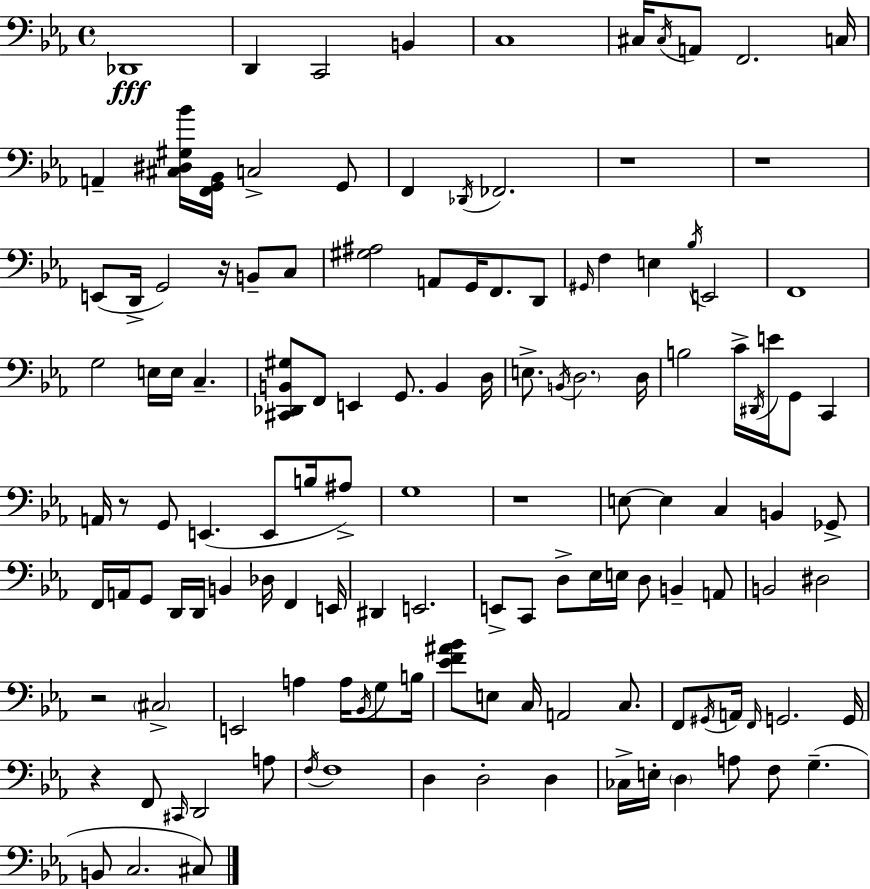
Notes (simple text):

Db2/w D2/q C2/h B2/q C3/w C#3/s {C#3/s} A2/e F2/h. C3/s A2/q [C#3,D#3,G#3,Bb4]/s [F2,G2,Bb2]/s C3/h G2/e F2/q {Db2/s} Fb2/h. R/w R/w E2/e D2/s G2/h R/s B2/e C3/e [G#3,A#3]/h A2/e G2/s F2/e. D2/e {G#2/s} F3/q E3/q {Bb3/s} E2/h F2/w G3/h E3/s E3/s C3/q. [C#2,Db2,B2,G#3]/e F2/e E2/q G2/e. B2/q D3/s E3/e. {B2/s} D3/h. D3/s B3/h C4/s {D#2/s} E4/s G2/e C2/q A2/s R/e G2/e E2/q. E2/e B3/s A#3/e G3/w R/w E3/e E3/q C3/q B2/q Gb2/e F2/s A2/s G2/e D2/s D2/s B2/q Db3/s F2/q E2/s D#2/q E2/h. E2/e C2/e D3/e Eb3/s E3/s D3/e B2/q A2/e B2/h D#3/h R/h C#3/h E2/h A3/q A3/s {Bb2/s} G3/e B3/s [Eb4,F4,A#4,Bb4]/e E3/e C3/s A2/h C3/e. F2/e {G#2/s} A2/s {F2/s} G2/h. G2/s R/q F2/e {C#2/s} D2/h A3/e {F3/s} F3/w D3/q D3/h D3/q Cb3/s E3/s D3/q A3/e F3/e G3/q. B2/e C3/h. C#3/e